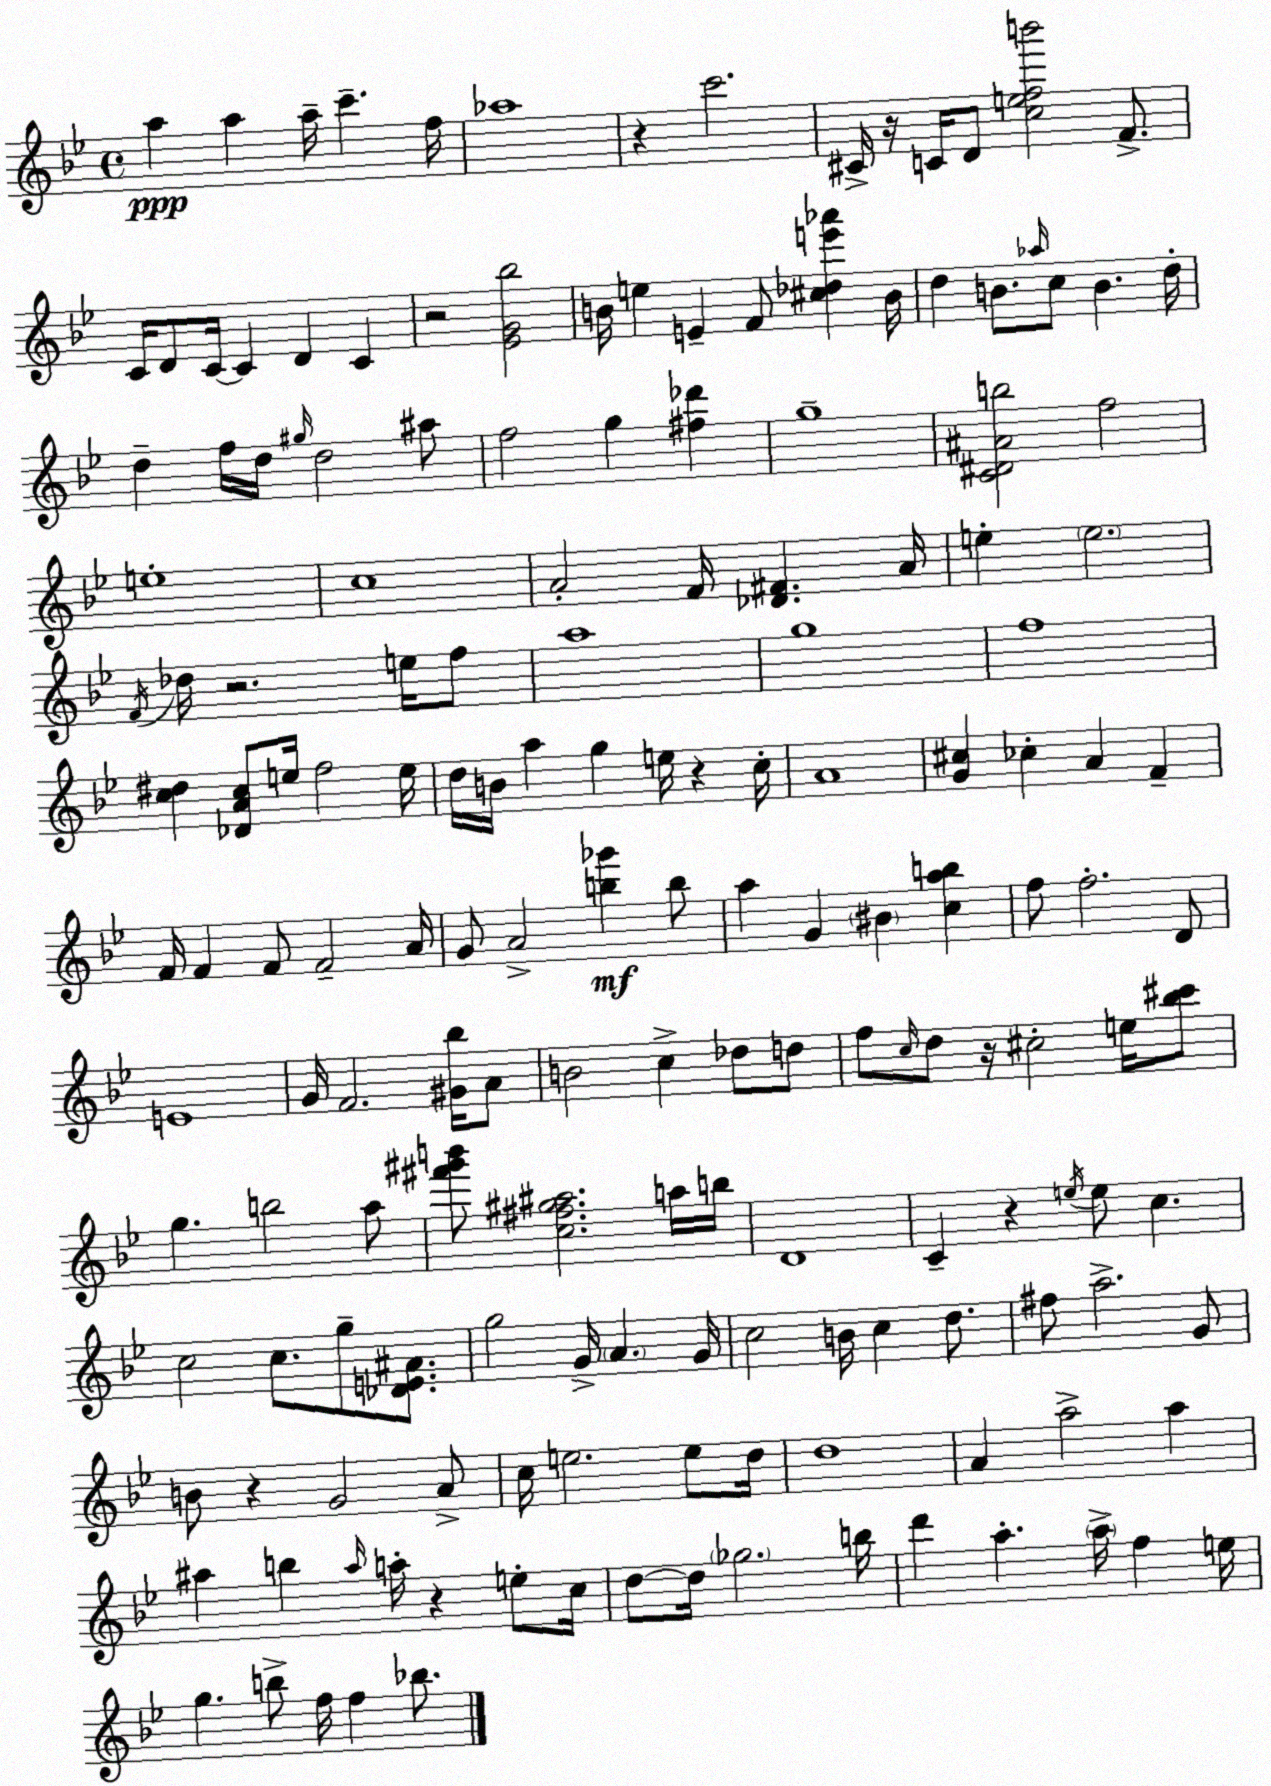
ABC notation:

X:1
T:
M:C
L:1/8
K:Gm
!ppp!a2 a2 !tenuto!a/2 !tenuto!c'3 f/2 | _a8 | z2 c'6 | !accent!^C/2 z/2 =C/2 D [=c=ef=b']4 !accent!F3/2 |
C/2 D C/2- C2 D2 C2 | z4 [EGb]4 | =B/2 =e2 !tenuto!=E2 F [^c_d=e'_a']2 =B/2 | d2 =B3/2 {_a/2} c =B3 .d/2 |
!tenuto!d2 f/2 d/2 {^g/2} d4 ^a | f4 g2 [^f_d']2 | !tenuto!g8 | [C^D^A=b]4 f4 |
.=e8 | c8 | .A4 F/2 [_D^F]3 A/2 | .=e2 =e6 |
{/F/2} _d/2 z6 =e/2 f | a8 | g8 | f8 |
[c^d]2 [_DAc] =e/2 f4 =e/2 | d/2 =B/2 a2 g2 =e/2 z2 .c/2 | A8 | [G^c]2 ._c2 A2 !tenuto!F2 |
F/2 F2 F !tenuto!F4 A/2 | G !accent!A4 !mf![=b_g']2 =b | a2 G2 ^B2 [ca=b]2 | f .f6 D |
=E8 | G/2 F6 [^Gb]/2 A | =B4 !accent!c2 _d =d | f {c/2} d z/2 .^c4 =e/2 [b^c'] |
g3 =b4 a | [^f'^g'=b'] [c^f^g^a]6 =a/2 =b/2 | D8 | !tenuto!C2 z2 {/=e/2} =e c3 |
c4 c3/2 !tenuto!g [_D=E^A]3/2 | g4 !accent!G/2 A3 G/2 | c4 =B/2 c2 d3/2 | ^f !accent!a6 G |
=B z2 G4 !accent!A | c/2 =e6 =e d/2 | d8 | A2 !accent!a4 a2 |
^a2 =b2 {^a/2} .=a/2 z2 .=e c/2 | d- d/2 _g6 =b/2 | d'2 .a3 !accent!a/2 f2 =e/2 | g3 !accent!=b f/2 f2 _b3/2 |]